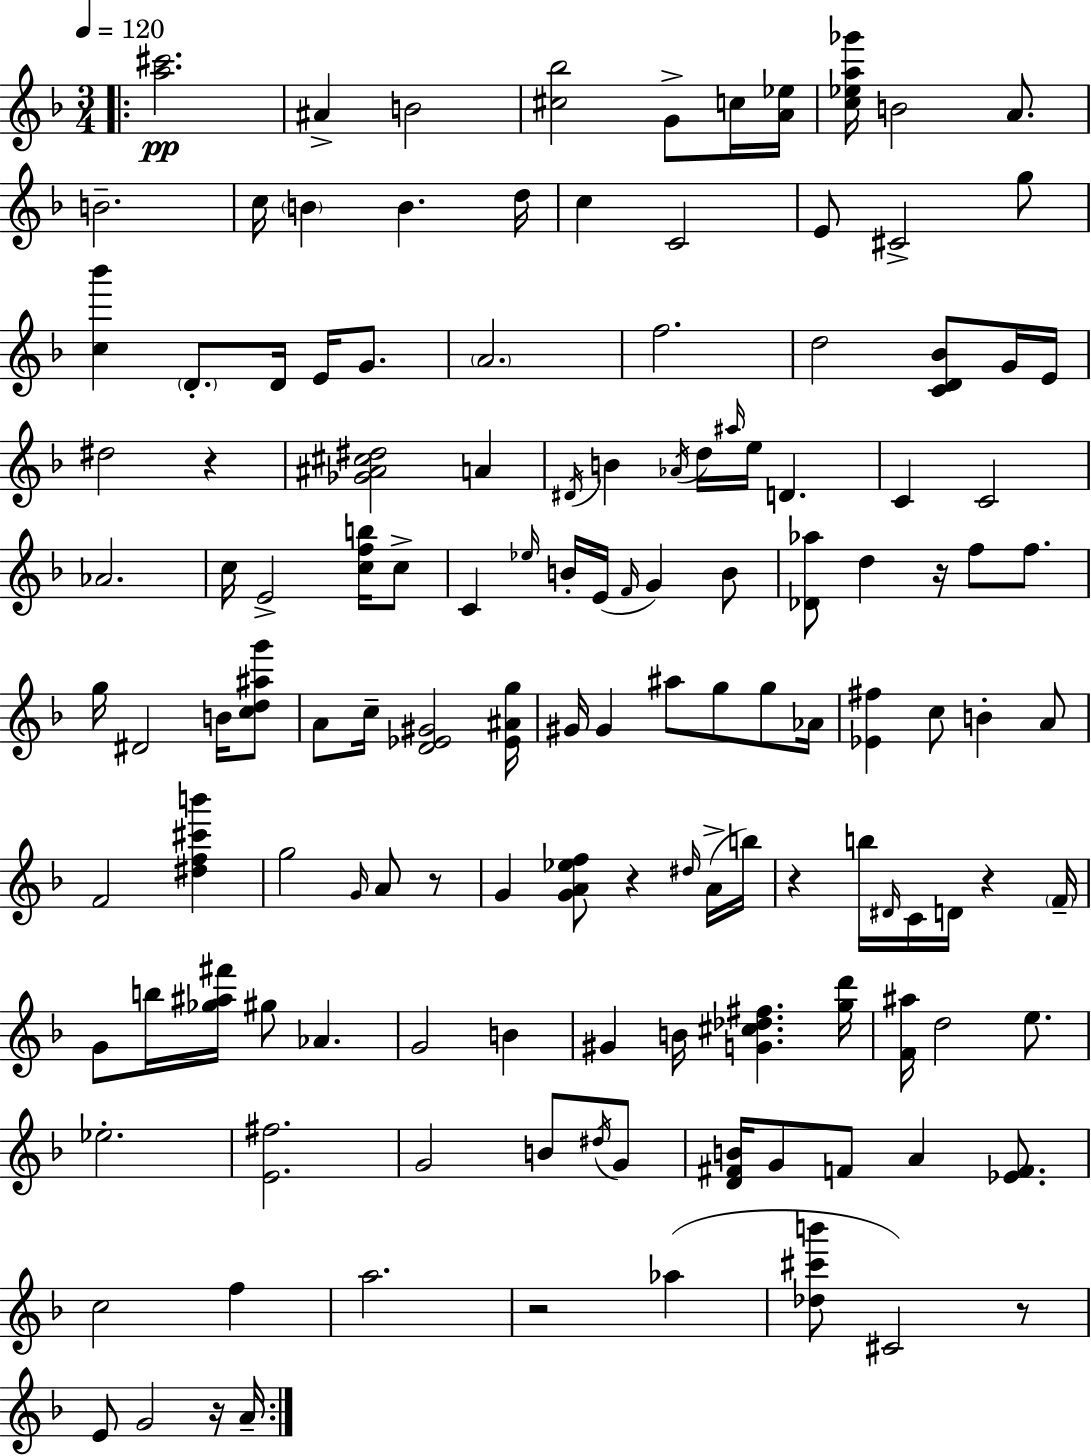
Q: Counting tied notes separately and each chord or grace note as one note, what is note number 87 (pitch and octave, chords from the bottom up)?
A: B5